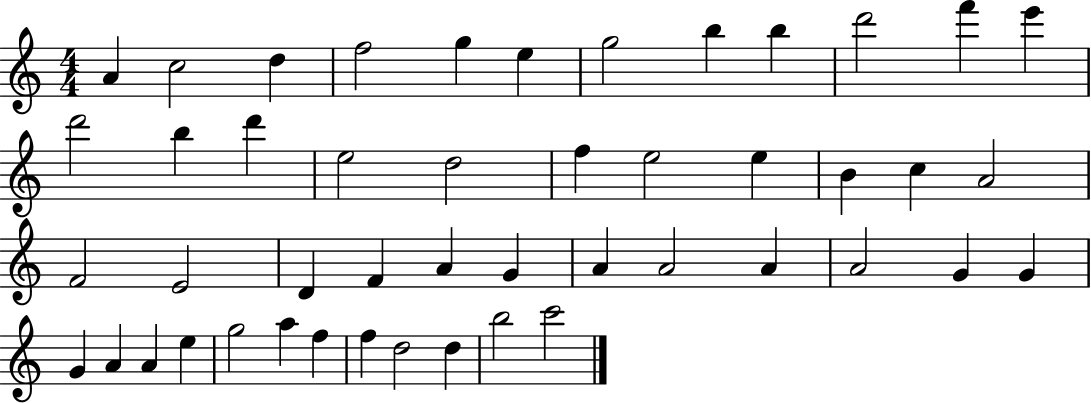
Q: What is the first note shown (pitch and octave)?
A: A4